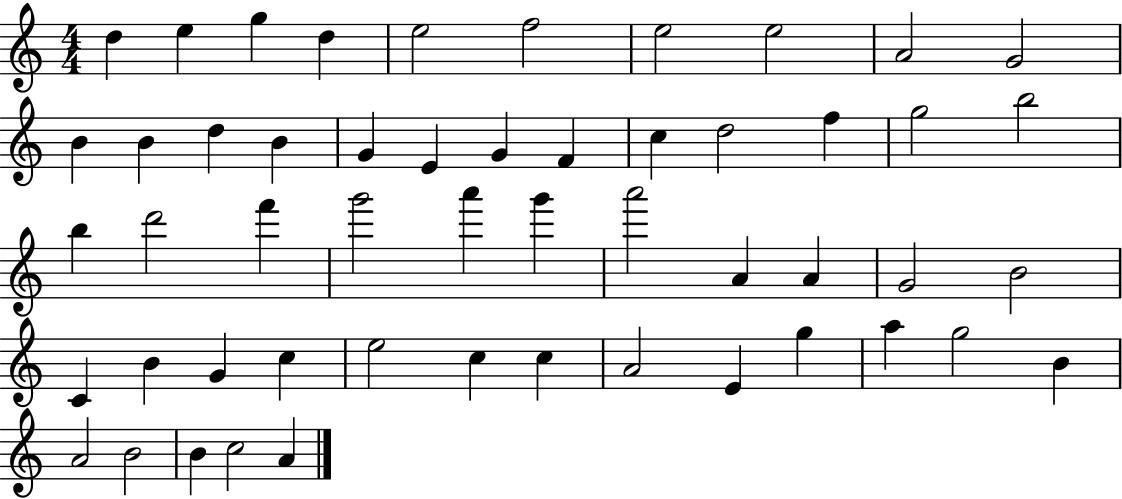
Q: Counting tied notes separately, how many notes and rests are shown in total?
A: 52